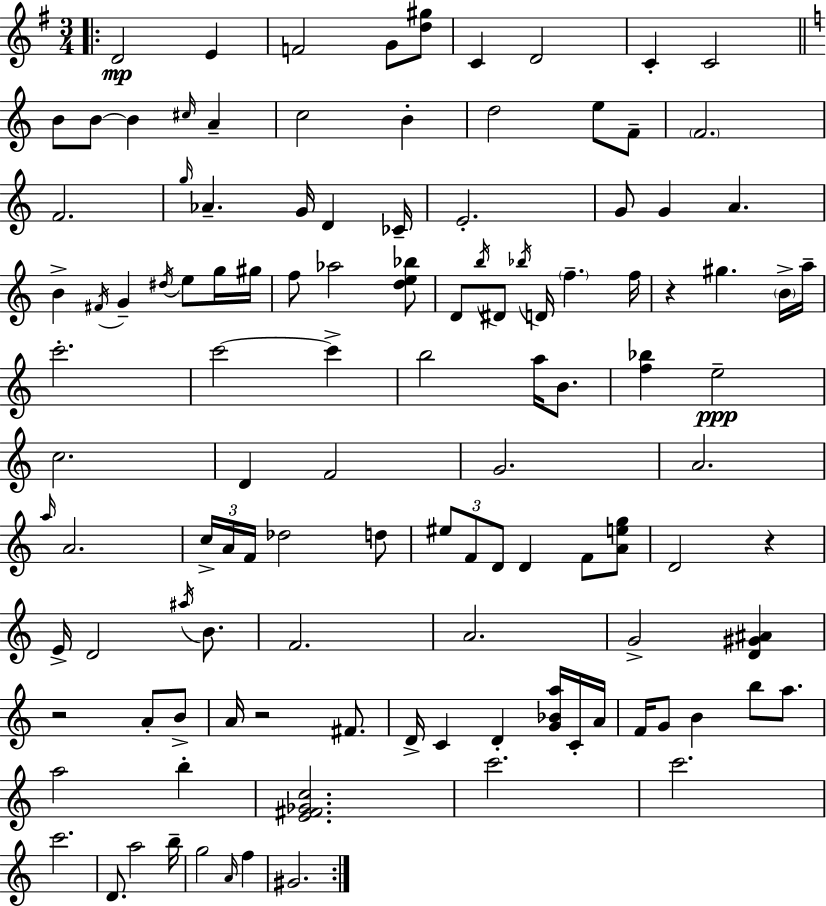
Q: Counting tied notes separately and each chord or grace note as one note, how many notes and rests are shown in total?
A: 117